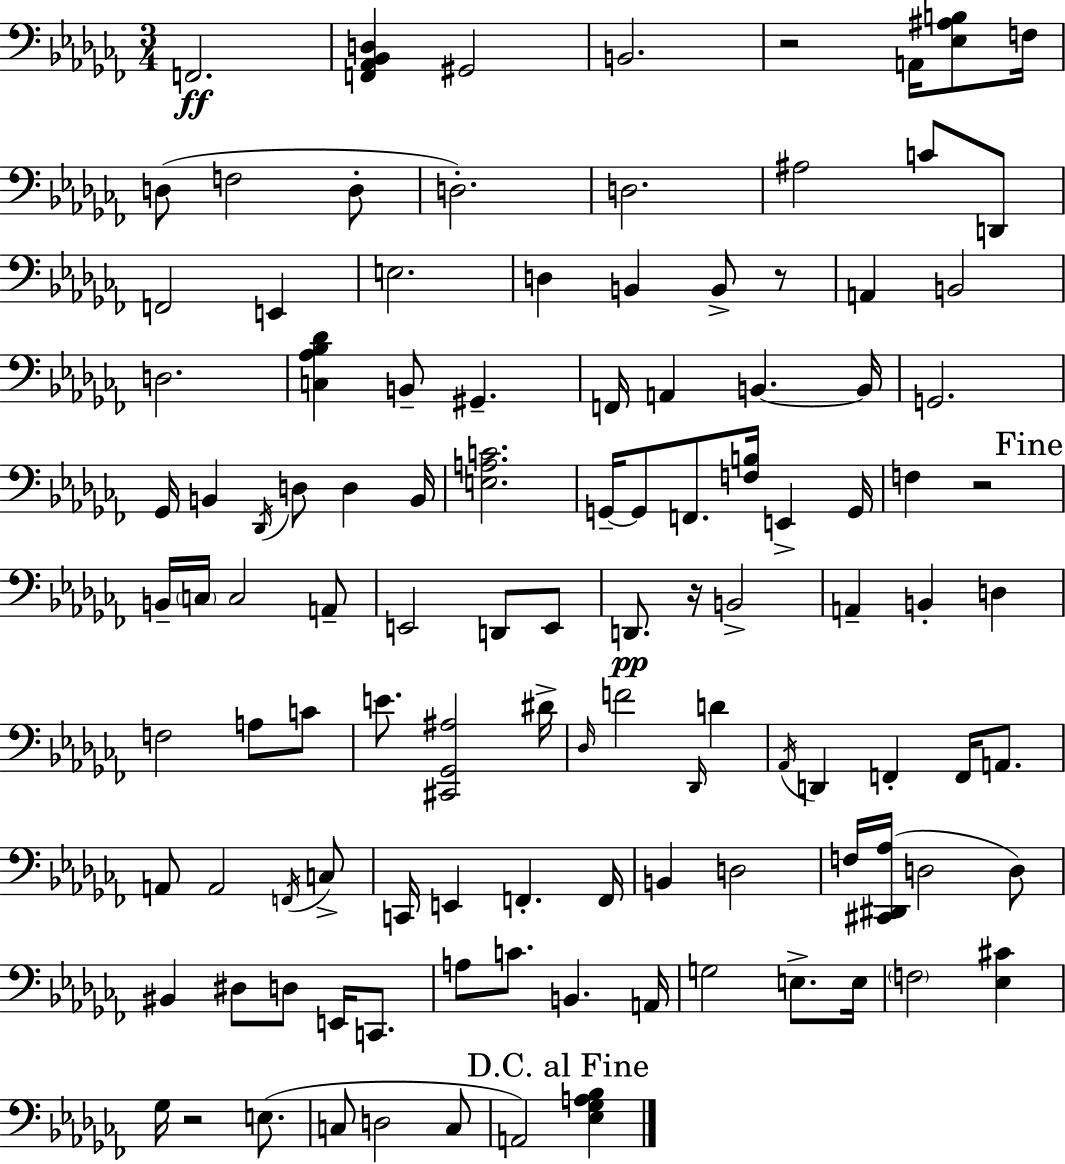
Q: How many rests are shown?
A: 5